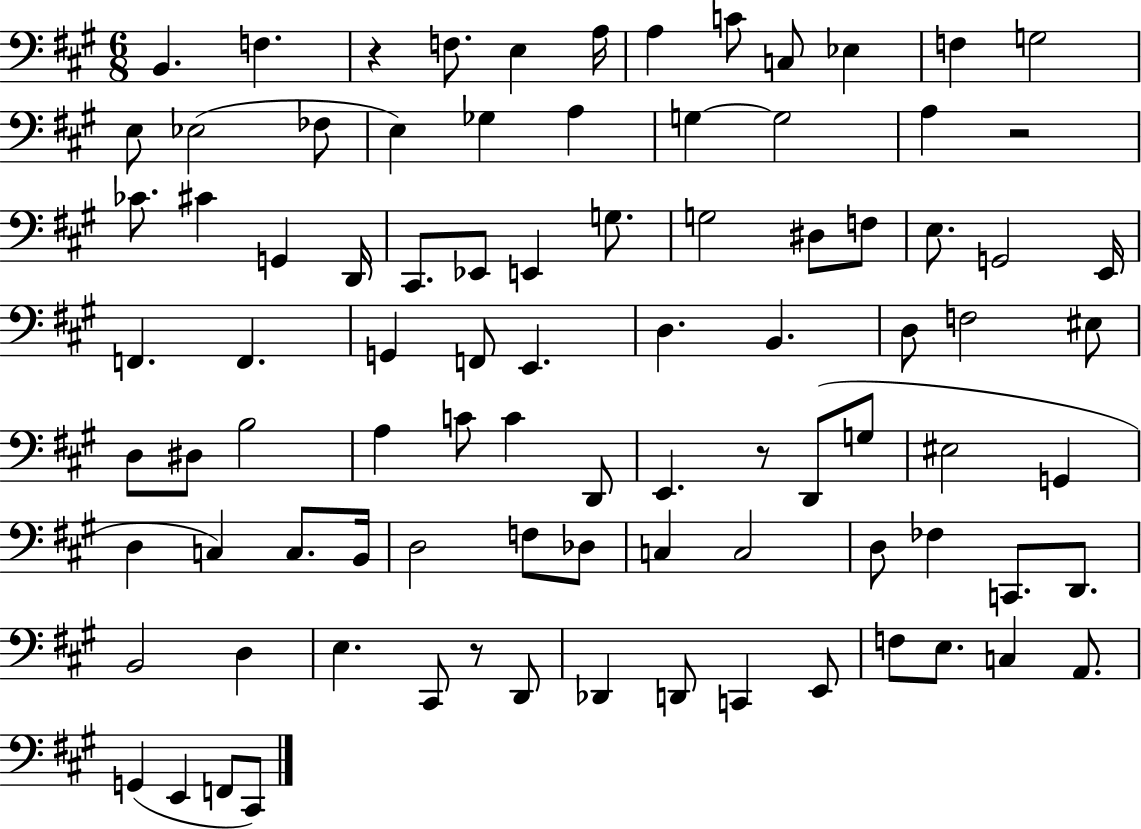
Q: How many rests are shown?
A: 4